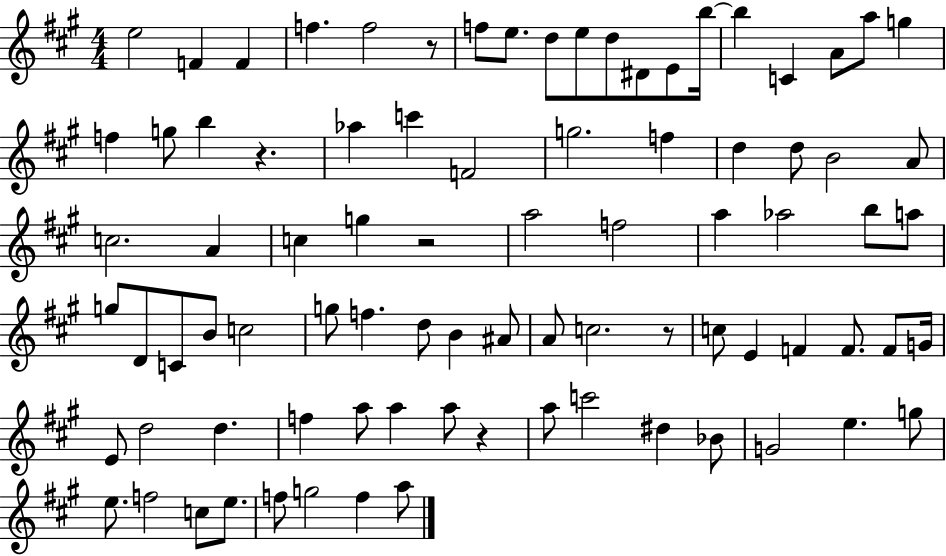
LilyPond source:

{
  \clef treble
  \numericTimeSignature
  \time 4/4
  \key a \major
  e''2 f'4 f'4 | f''4. f''2 r8 | f''8 e''8. d''8 e''8 d''8 dis'8 e'8 b''16~ | b''4 c'4 a'8 a''8 g''4 | \break f''4 g''8 b''4 r4. | aes''4 c'''4 f'2 | g''2. f''4 | d''4 d''8 b'2 a'8 | \break c''2. a'4 | c''4 g''4 r2 | a''2 f''2 | a''4 aes''2 b''8 a''8 | \break g''8 d'8 c'8 b'8 c''2 | g''8 f''4. d''8 b'4 ais'8 | a'8 c''2. r8 | c''8 e'4 f'4 f'8. f'8 g'16 | \break e'8 d''2 d''4. | f''4 a''8 a''4 a''8 r4 | a''8 c'''2 dis''4 bes'8 | g'2 e''4. g''8 | \break e''8. f''2 c''8 e''8. | f''8 g''2 f''4 a''8 | \bar "|."
}